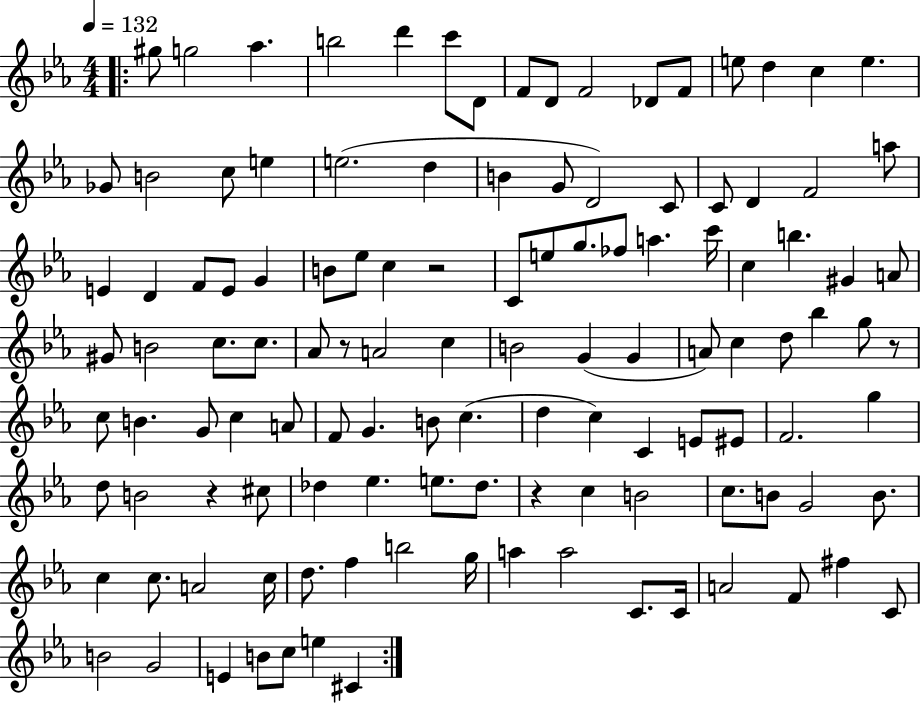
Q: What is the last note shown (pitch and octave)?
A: C#4